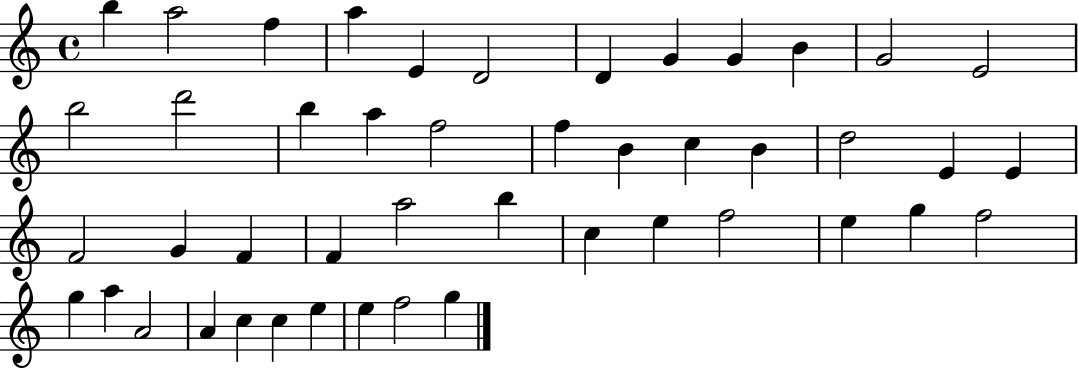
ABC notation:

X:1
T:
M:C
L:1/8
K:C
b2 a4 f2 | a2 E2 D4 | D2 G2 G2 B2 | G4 E4 |
b4 d'4 | b2 a2 f4 | f2 B2 c2 B2 | d4 E2 E2 |
F4 G2 F2 | F2 a4 b2 | c2 e2 f4 | e2 g2 f4 |
g2 a2 A4 | A2 c2 c2 e2 | e2 f4 g2 |]